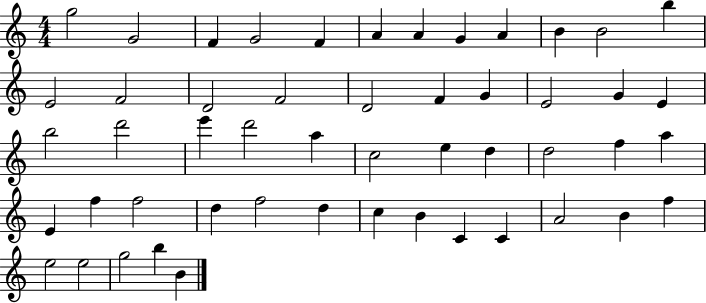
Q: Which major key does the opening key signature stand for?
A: C major